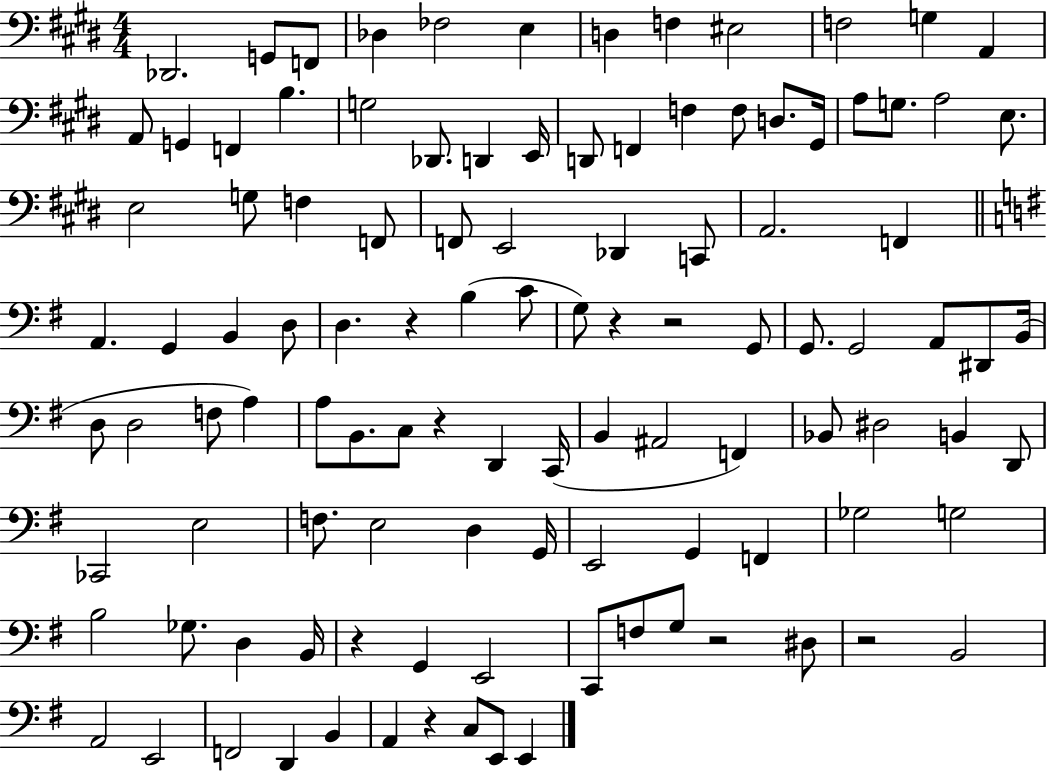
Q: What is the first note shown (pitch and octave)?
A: Db2